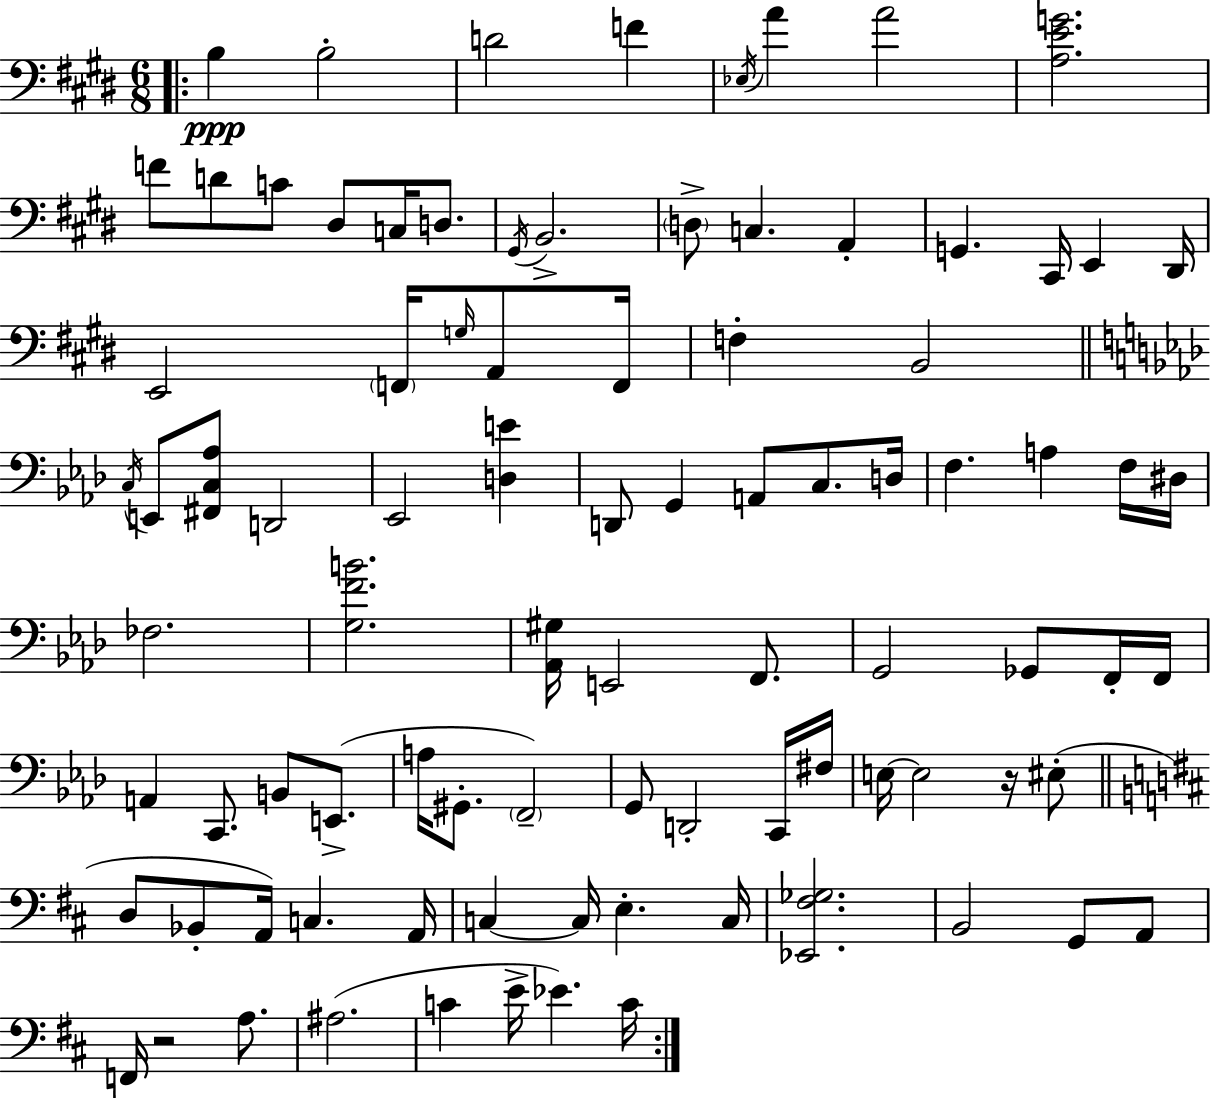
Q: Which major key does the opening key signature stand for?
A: E major